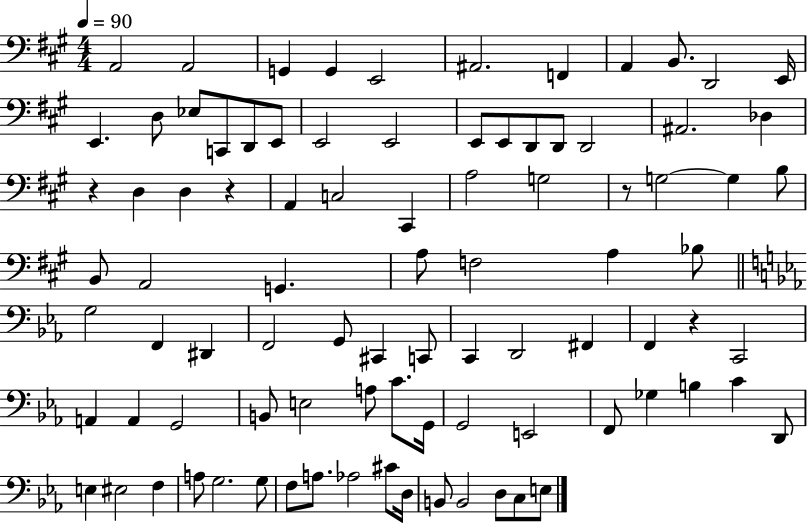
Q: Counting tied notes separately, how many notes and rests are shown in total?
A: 90